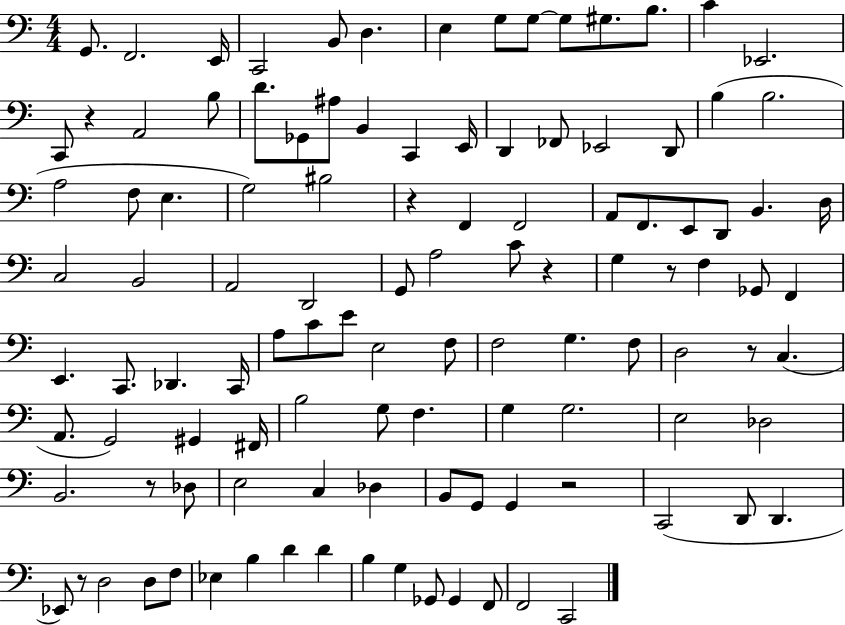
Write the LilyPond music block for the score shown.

{
  \clef bass
  \numericTimeSignature
  \time 4/4
  \key c \major
  g,8. f,2. e,16 | c,2 b,8 d4. | e4 g8 g8~ g8 gis8. b8. | c'4 ees,2. | \break c,8 r4 a,2 b8 | d'8. ges,8 ais8 b,4 c,4 e,16 | d,4 fes,8 ees,2 d,8 | b4( b2. | \break a2 f8 e4. | g2) bis2 | r4 f,4 f,2 | a,8 f,8. e,8 d,8 b,4. d16 | \break c2 b,2 | a,2 d,2 | g,8 a2 c'8 r4 | g4 r8 f4 ges,8 f,4 | \break e,4. c,8. des,4. c,16 | a8 c'8 e'8 e2 f8 | f2 g4. f8 | d2 r8 c4.( | \break a,8. g,2) gis,4 fis,16 | b2 g8 f4. | g4 g2. | e2 des2 | \break b,2. r8 des8 | e2 c4 des4 | b,8 g,8 g,4 r2 | c,2( d,8 d,4. | \break ees,8) r8 d2 d8 f8 | ees4 b4 d'4 d'4 | b4 g4 ges,8 ges,4 f,8 | f,2 c,2 | \break \bar "|."
}